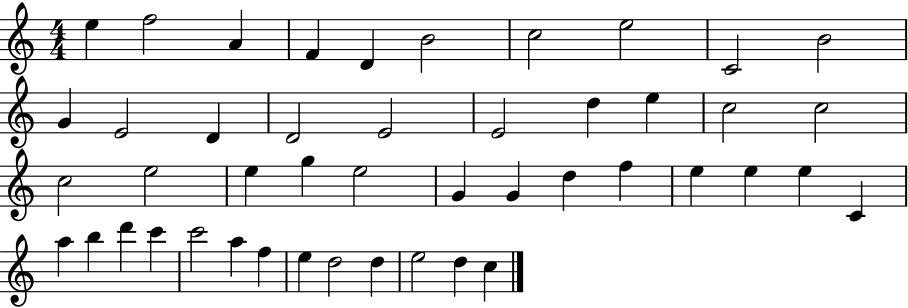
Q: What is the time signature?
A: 4/4